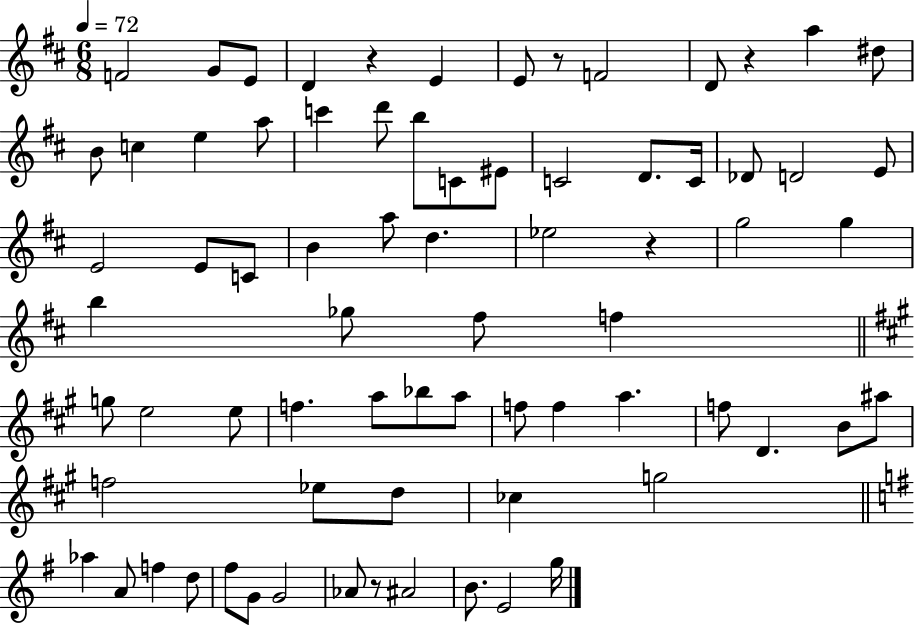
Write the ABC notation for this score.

X:1
T:
M:6/8
L:1/8
Q:1/4=72
K:D
=F4 G E | D2 z2 E2 | E z =F4 | D z2 a2 ^d |
B =c2 e2 a | =c'2 d' b =C ^E | =C4 D3/2 =C/2 | _D =D4 E |
E4 E =C | B2 a d3 | _e4 z2 | g4 g2 |
b2 _g f =f2 ||
K:A
=g e4 e | =f3 a _b a | =f =f2 a3 | =f D3 B ^a |
=f4 _e d | _c2 =g4 ||
K:Em
_a2 =A =f2 d | f G G4 | _A z ^A4 | B3/2 E4 g/2 |]